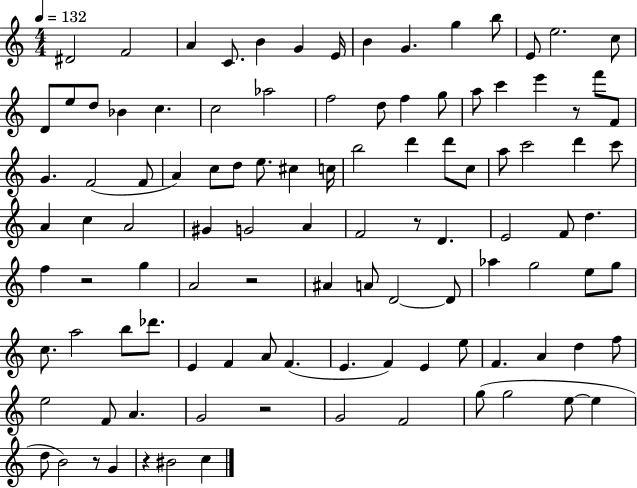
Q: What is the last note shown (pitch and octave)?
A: C5